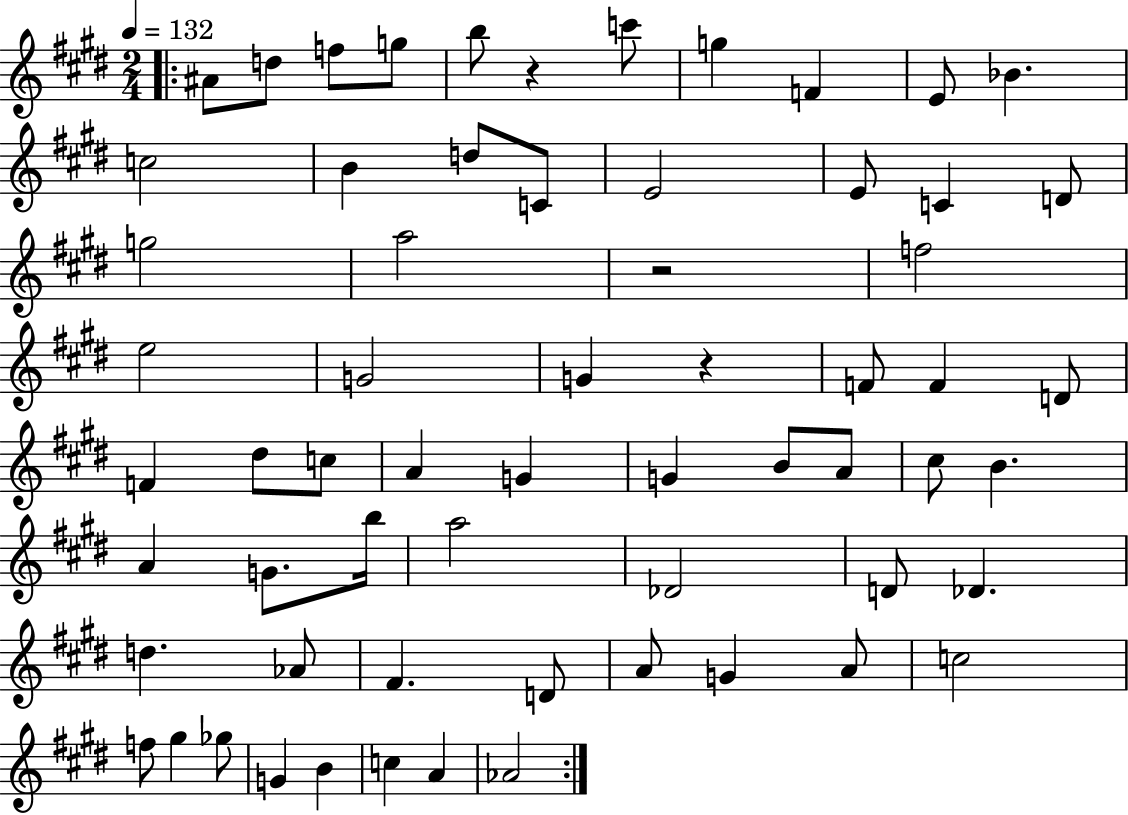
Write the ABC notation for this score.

X:1
T:
M:2/4
L:1/8
Q:1/4=132
K:E
|: ^A =d =f =g | b z2 =c' | =g2 =F2 | E _B3 |
=c4 | B2 =d =C | E4 | E =C2 =D |
=g4 | a4 | z4 | =f4 |
e4 | =G4 | =G2 z2 | =F =F2 =D |
=F2 d =c | A2 =G2 | =G2 B A | c B3 |
A2 =G3/2 b/2 | a4 | _D4 | =D _D3 |
=d3 _A | F3 =D | A =G2 A | =c4 |
=f g2 _g | =G2 B2 | =c2 A2 | _A4 :|